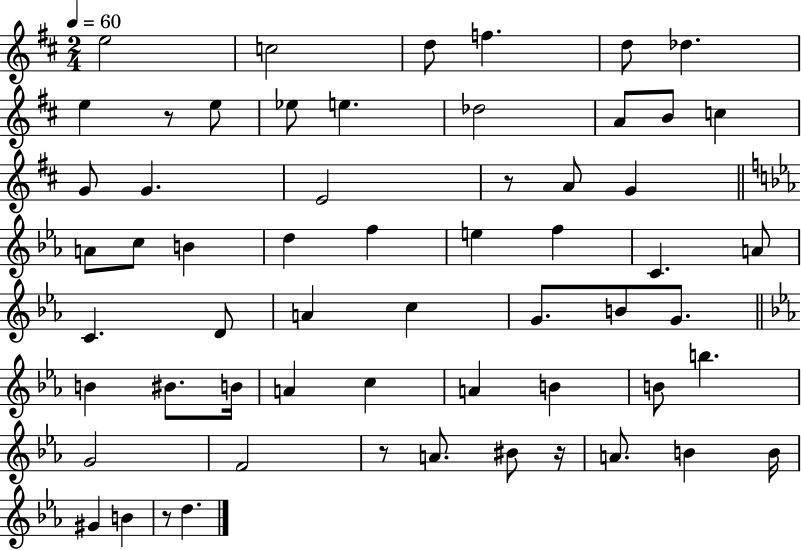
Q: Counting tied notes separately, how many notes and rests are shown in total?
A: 59